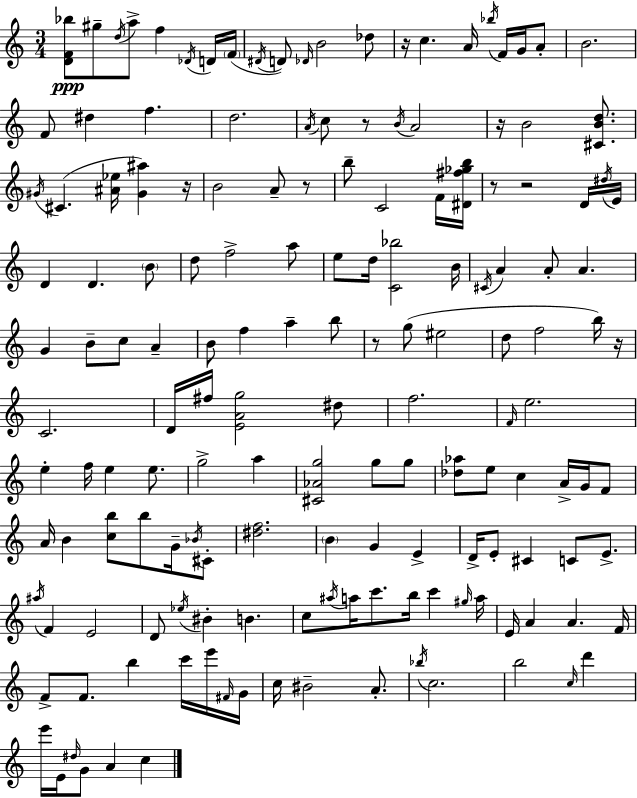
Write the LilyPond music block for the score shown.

{
  \clef treble
  \numericTimeSignature
  \time 3/4
  \key c \major
  <d' f' bes''>8\ppp gis''8-- \acciaccatura { d''16 } a''8-> f''4 \acciaccatura { des'16 } d'16 \parenthesize f'16( | \acciaccatura { dis'16 } d'8) \grace { des'16 } b'2 des''8 | r16 c''4. a'16 \acciaccatura { bes''16 } f'16 g'16 a'8-. | b'2. | \break f'8 dis''4 f''4. | d''2. | \acciaccatura { a'16 } c''8 r8 \acciaccatura { b'16 } a'2 | r16 b'2 <cis' b' d''>8. | \break \acciaccatura { gis'16 }( cis'4. <ais' ees''>16 <gis' ais''>4) r16 | b'2 a'8-- r8 | b''8-- c'2 f'16 <dis' fis'' ges'' b''>16 | r8 r2 d'16 \acciaccatura { dis''16 } e'16 | \break d'4 d'4. \parenthesize b'8 | d''8 f''2-> a''8 | e''8 d''16 <c' bes''>2 b'16 | \acciaccatura { cis'16 } a'4 a'8-. a'4. | \break g'4 b'8-- c''8 a'4-- | b'8 f''4 a''4-- b''8 | r8 g''8( eis''2 | d''8 f''2 b''16) r16 | \break c'2. | d'16 fis''16 <e' a' g''>2 dis''8 | f''2. | \grace { f'16 } e''2. | \break e''4-. f''16 e''4 e''8. | g''2-> a''4 | <cis' aes' g''>2 g''8 g''8 | <des'' aes''>8 e''8 c''4 a'16-> g'16 f'8 | \break a'16 b'4 <c'' b''>8 b''8 g'16-- \acciaccatura { bes'16 } cis'8-. | <dis'' f''>2. | \parenthesize b'4 g'4 e'4-> | d'16-> e'8-. cis'4 c'8 e'8.-> | \break \acciaccatura { ais''16 } f'4 e'2 | d'8 \acciaccatura { ees''16 } bis'4-. b'4. | c''8 \acciaccatura { ais''16 } a''16 c'''8. b''16 c'''4 \grace { gis''16 } a''16 | e'16 a'4 a'4. f'16 | \break f'8-> f'8. b''4 c'''16 e'''16 \grace { fis'16 } g'16 | c''16 bis'2-- a'8.-. | \acciaccatura { bes''16 } c''2. | b''2 \grace { c''16 } d'''4 | \break e'''16 e'16 \grace { dis''16 } g'8 a'4 c''4 | \bar "|."
}